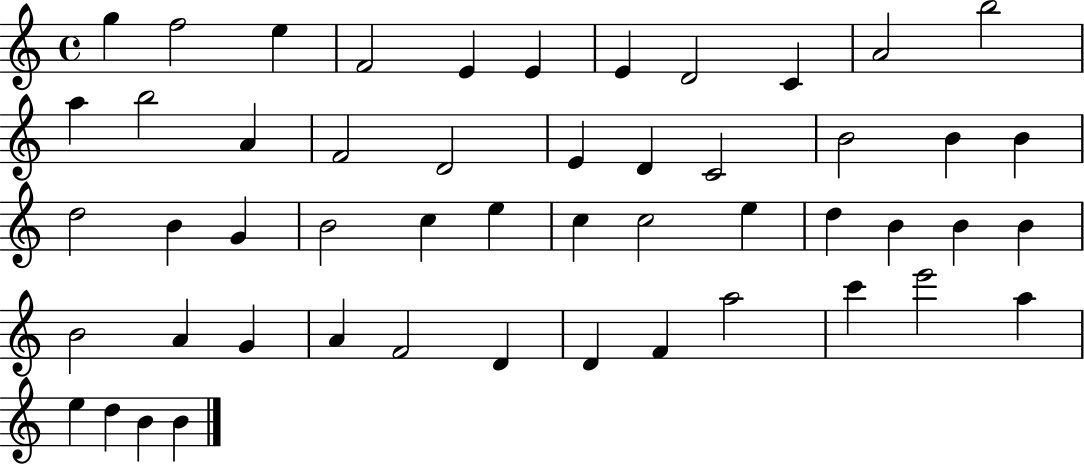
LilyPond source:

{
  \clef treble
  \time 4/4
  \defaultTimeSignature
  \key c \major
  g''4 f''2 e''4 | f'2 e'4 e'4 | e'4 d'2 c'4 | a'2 b''2 | \break a''4 b''2 a'4 | f'2 d'2 | e'4 d'4 c'2 | b'2 b'4 b'4 | \break d''2 b'4 g'4 | b'2 c''4 e''4 | c''4 c''2 e''4 | d''4 b'4 b'4 b'4 | \break b'2 a'4 g'4 | a'4 f'2 d'4 | d'4 f'4 a''2 | c'''4 e'''2 a''4 | \break e''4 d''4 b'4 b'4 | \bar "|."
}